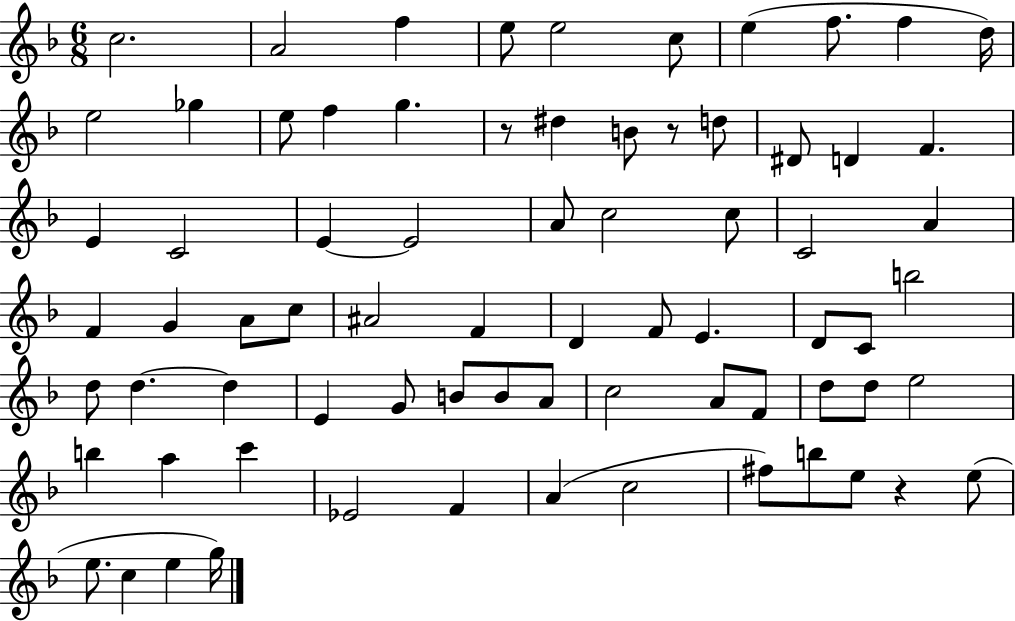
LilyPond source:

{
  \clef treble
  \numericTimeSignature
  \time 6/8
  \key f \major
  c''2. | a'2 f''4 | e''8 e''2 c''8 | e''4( f''8. f''4 d''16) | \break e''2 ges''4 | e''8 f''4 g''4. | r8 dis''4 b'8 r8 d''8 | dis'8 d'4 f'4. | \break e'4 c'2 | e'4~ e'2 | a'8 c''2 c''8 | c'2 a'4 | \break f'4 g'4 a'8 c''8 | ais'2 f'4 | d'4 f'8 e'4. | d'8 c'8 b''2 | \break d''8 d''4.~ d''4 | e'4 g'8 b'8 b'8 a'8 | c''2 a'8 f'8 | d''8 d''8 e''2 | \break b''4 a''4 c'''4 | ees'2 f'4 | a'4( c''2 | fis''8) b''8 e''8 r4 e''8( | \break e''8. c''4 e''4 g''16) | \bar "|."
}